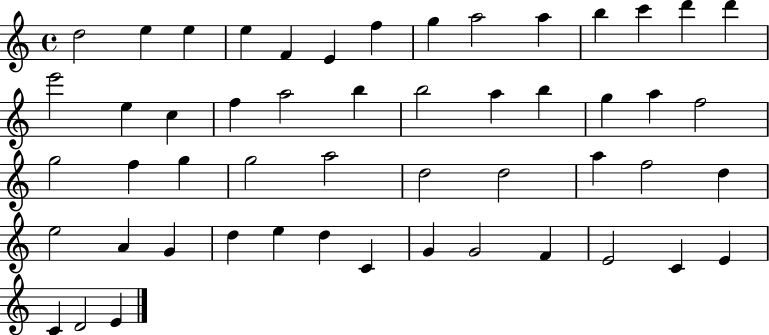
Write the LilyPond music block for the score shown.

{
  \clef treble
  \time 4/4
  \defaultTimeSignature
  \key c \major
  d''2 e''4 e''4 | e''4 f'4 e'4 f''4 | g''4 a''2 a''4 | b''4 c'''4 d'''4 d'''4 | \break e'''2 e''4 c''4 | f''4 a''2 b''4 | b''2 a''4 b''4 | g''4 a''4 f''2 | \break g''2 f''4 g''4 | g''2 a''2 | d''2 d''2 | a''4 f''2 d''4 | \break e''2 a'4 g'4 | d''4 e''4 d''4 c'4 | g'4 g'2 f'4 | e'2 c'4 e'4 | \break c'4 d'2 e'4 | \bar "|."
}